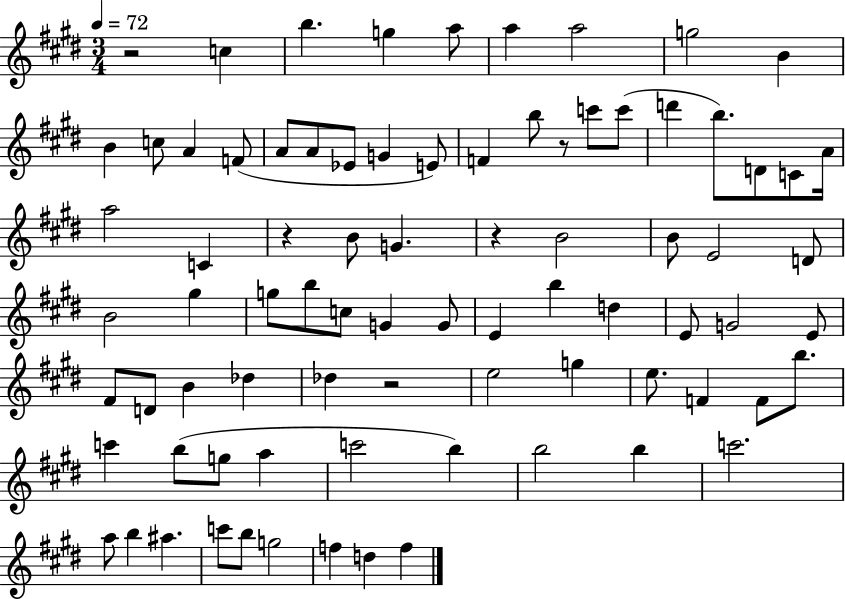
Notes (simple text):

R/h C5/q B5/q. G5/q A5/e A5/q A5/h G5/h B4/q B4/q C5/e A4/q F4/e A4/e A4/e Eb4/e G4/q E4/e F4/q B5/e R/e C6/e C6/e D6/q B5/e. D4/e C4/e A4/s A5/h C4/q R/q B4/e G4/q. R/q B4/h B4/e E4/h D4/e B4/h G#5/q G5/e B5/e C5/e G4/q G4/e E4/q B5/q D5/q E4/e G4/h E4/e F#4/e D4/e B4/q Db5/q Db5/q R/h E5/h G5/q E5/e. F4/q F4/e B5/e. C6/q B5/e G5/e A5/q C6/h B5/q B5/h B5/q C6/h. A5/e B5/q A#5/q. C6/e B5/e G5/h F5/q D5/q F5/q